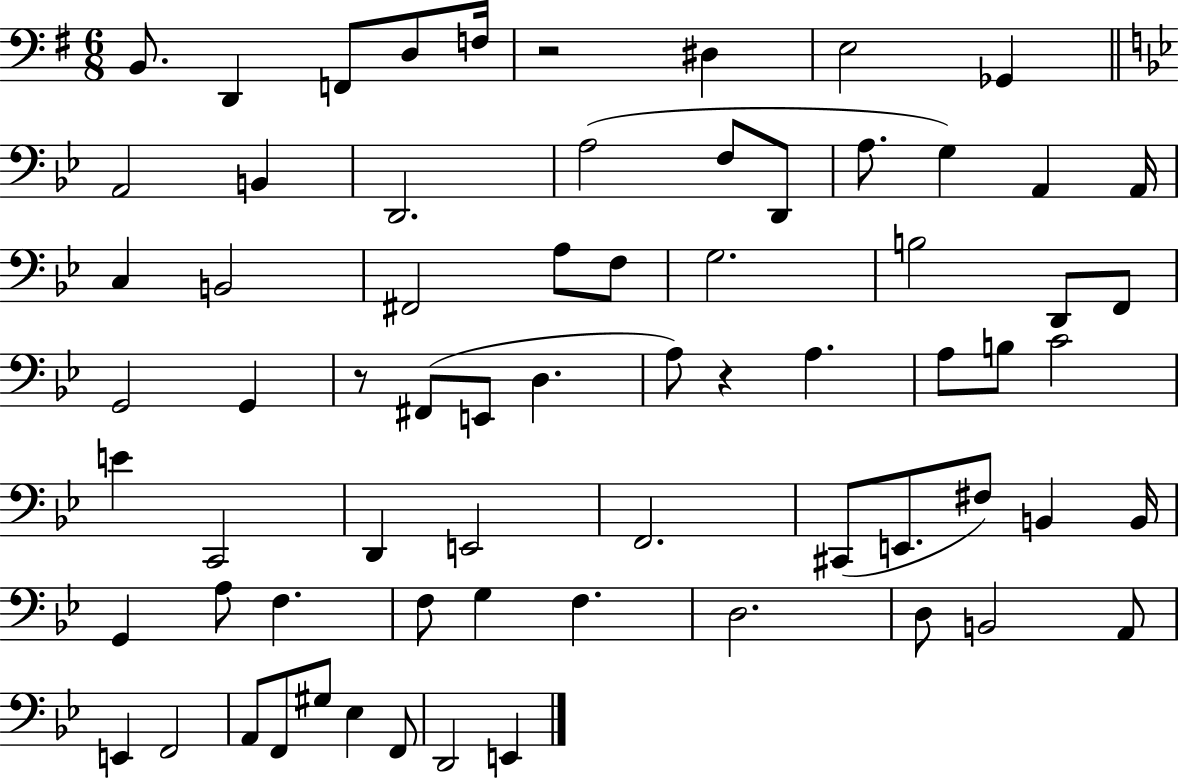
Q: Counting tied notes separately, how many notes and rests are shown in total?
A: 69